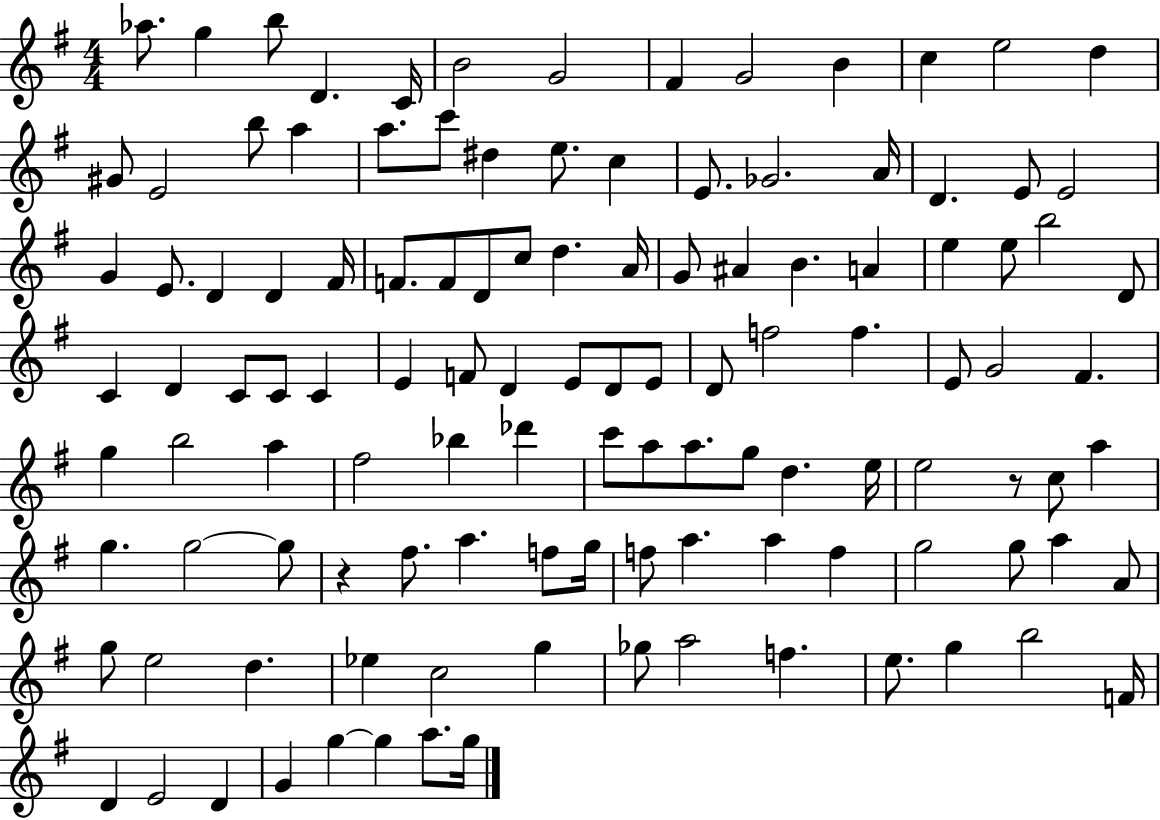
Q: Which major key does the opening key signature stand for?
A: G major